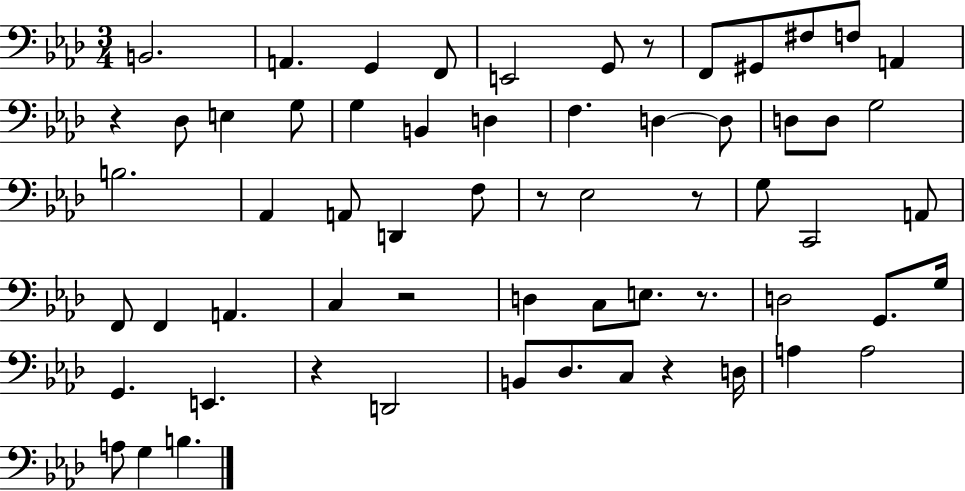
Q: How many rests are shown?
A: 8